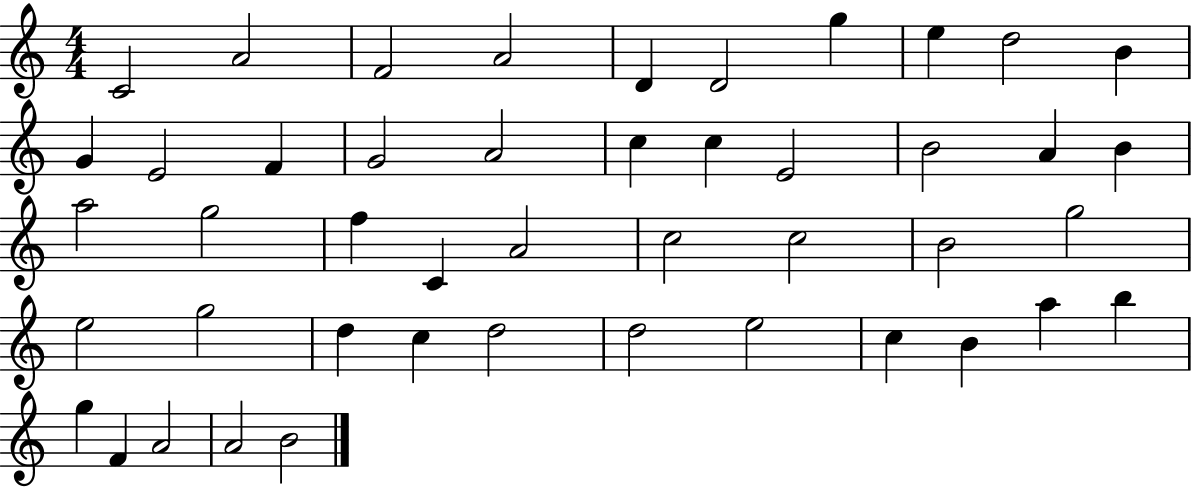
{
  \clef treble
  \numericTimeSignature
  \time 4/4
  \key c \major
  c'2 a'2 | f'2 a'2 | d'4 d'2 g''4 | e''4 d''2 b'4 | \break g'4 e'2 f'4 | g'2 a'2 | c''4 c''4 e'2 | b'2 a'4 b'4 | \break a''2 g''2 | f''4 c'4 a'2 | c''2 c''2 | b'2 g''2 | \break e''2 g''2 | d''4 c''4 d''2 | d''2 e''2 | c''4 b'4 a''4 b''4 | \break g''4 f'4 a'2 | a'2 b'2 | \bar "|."
}